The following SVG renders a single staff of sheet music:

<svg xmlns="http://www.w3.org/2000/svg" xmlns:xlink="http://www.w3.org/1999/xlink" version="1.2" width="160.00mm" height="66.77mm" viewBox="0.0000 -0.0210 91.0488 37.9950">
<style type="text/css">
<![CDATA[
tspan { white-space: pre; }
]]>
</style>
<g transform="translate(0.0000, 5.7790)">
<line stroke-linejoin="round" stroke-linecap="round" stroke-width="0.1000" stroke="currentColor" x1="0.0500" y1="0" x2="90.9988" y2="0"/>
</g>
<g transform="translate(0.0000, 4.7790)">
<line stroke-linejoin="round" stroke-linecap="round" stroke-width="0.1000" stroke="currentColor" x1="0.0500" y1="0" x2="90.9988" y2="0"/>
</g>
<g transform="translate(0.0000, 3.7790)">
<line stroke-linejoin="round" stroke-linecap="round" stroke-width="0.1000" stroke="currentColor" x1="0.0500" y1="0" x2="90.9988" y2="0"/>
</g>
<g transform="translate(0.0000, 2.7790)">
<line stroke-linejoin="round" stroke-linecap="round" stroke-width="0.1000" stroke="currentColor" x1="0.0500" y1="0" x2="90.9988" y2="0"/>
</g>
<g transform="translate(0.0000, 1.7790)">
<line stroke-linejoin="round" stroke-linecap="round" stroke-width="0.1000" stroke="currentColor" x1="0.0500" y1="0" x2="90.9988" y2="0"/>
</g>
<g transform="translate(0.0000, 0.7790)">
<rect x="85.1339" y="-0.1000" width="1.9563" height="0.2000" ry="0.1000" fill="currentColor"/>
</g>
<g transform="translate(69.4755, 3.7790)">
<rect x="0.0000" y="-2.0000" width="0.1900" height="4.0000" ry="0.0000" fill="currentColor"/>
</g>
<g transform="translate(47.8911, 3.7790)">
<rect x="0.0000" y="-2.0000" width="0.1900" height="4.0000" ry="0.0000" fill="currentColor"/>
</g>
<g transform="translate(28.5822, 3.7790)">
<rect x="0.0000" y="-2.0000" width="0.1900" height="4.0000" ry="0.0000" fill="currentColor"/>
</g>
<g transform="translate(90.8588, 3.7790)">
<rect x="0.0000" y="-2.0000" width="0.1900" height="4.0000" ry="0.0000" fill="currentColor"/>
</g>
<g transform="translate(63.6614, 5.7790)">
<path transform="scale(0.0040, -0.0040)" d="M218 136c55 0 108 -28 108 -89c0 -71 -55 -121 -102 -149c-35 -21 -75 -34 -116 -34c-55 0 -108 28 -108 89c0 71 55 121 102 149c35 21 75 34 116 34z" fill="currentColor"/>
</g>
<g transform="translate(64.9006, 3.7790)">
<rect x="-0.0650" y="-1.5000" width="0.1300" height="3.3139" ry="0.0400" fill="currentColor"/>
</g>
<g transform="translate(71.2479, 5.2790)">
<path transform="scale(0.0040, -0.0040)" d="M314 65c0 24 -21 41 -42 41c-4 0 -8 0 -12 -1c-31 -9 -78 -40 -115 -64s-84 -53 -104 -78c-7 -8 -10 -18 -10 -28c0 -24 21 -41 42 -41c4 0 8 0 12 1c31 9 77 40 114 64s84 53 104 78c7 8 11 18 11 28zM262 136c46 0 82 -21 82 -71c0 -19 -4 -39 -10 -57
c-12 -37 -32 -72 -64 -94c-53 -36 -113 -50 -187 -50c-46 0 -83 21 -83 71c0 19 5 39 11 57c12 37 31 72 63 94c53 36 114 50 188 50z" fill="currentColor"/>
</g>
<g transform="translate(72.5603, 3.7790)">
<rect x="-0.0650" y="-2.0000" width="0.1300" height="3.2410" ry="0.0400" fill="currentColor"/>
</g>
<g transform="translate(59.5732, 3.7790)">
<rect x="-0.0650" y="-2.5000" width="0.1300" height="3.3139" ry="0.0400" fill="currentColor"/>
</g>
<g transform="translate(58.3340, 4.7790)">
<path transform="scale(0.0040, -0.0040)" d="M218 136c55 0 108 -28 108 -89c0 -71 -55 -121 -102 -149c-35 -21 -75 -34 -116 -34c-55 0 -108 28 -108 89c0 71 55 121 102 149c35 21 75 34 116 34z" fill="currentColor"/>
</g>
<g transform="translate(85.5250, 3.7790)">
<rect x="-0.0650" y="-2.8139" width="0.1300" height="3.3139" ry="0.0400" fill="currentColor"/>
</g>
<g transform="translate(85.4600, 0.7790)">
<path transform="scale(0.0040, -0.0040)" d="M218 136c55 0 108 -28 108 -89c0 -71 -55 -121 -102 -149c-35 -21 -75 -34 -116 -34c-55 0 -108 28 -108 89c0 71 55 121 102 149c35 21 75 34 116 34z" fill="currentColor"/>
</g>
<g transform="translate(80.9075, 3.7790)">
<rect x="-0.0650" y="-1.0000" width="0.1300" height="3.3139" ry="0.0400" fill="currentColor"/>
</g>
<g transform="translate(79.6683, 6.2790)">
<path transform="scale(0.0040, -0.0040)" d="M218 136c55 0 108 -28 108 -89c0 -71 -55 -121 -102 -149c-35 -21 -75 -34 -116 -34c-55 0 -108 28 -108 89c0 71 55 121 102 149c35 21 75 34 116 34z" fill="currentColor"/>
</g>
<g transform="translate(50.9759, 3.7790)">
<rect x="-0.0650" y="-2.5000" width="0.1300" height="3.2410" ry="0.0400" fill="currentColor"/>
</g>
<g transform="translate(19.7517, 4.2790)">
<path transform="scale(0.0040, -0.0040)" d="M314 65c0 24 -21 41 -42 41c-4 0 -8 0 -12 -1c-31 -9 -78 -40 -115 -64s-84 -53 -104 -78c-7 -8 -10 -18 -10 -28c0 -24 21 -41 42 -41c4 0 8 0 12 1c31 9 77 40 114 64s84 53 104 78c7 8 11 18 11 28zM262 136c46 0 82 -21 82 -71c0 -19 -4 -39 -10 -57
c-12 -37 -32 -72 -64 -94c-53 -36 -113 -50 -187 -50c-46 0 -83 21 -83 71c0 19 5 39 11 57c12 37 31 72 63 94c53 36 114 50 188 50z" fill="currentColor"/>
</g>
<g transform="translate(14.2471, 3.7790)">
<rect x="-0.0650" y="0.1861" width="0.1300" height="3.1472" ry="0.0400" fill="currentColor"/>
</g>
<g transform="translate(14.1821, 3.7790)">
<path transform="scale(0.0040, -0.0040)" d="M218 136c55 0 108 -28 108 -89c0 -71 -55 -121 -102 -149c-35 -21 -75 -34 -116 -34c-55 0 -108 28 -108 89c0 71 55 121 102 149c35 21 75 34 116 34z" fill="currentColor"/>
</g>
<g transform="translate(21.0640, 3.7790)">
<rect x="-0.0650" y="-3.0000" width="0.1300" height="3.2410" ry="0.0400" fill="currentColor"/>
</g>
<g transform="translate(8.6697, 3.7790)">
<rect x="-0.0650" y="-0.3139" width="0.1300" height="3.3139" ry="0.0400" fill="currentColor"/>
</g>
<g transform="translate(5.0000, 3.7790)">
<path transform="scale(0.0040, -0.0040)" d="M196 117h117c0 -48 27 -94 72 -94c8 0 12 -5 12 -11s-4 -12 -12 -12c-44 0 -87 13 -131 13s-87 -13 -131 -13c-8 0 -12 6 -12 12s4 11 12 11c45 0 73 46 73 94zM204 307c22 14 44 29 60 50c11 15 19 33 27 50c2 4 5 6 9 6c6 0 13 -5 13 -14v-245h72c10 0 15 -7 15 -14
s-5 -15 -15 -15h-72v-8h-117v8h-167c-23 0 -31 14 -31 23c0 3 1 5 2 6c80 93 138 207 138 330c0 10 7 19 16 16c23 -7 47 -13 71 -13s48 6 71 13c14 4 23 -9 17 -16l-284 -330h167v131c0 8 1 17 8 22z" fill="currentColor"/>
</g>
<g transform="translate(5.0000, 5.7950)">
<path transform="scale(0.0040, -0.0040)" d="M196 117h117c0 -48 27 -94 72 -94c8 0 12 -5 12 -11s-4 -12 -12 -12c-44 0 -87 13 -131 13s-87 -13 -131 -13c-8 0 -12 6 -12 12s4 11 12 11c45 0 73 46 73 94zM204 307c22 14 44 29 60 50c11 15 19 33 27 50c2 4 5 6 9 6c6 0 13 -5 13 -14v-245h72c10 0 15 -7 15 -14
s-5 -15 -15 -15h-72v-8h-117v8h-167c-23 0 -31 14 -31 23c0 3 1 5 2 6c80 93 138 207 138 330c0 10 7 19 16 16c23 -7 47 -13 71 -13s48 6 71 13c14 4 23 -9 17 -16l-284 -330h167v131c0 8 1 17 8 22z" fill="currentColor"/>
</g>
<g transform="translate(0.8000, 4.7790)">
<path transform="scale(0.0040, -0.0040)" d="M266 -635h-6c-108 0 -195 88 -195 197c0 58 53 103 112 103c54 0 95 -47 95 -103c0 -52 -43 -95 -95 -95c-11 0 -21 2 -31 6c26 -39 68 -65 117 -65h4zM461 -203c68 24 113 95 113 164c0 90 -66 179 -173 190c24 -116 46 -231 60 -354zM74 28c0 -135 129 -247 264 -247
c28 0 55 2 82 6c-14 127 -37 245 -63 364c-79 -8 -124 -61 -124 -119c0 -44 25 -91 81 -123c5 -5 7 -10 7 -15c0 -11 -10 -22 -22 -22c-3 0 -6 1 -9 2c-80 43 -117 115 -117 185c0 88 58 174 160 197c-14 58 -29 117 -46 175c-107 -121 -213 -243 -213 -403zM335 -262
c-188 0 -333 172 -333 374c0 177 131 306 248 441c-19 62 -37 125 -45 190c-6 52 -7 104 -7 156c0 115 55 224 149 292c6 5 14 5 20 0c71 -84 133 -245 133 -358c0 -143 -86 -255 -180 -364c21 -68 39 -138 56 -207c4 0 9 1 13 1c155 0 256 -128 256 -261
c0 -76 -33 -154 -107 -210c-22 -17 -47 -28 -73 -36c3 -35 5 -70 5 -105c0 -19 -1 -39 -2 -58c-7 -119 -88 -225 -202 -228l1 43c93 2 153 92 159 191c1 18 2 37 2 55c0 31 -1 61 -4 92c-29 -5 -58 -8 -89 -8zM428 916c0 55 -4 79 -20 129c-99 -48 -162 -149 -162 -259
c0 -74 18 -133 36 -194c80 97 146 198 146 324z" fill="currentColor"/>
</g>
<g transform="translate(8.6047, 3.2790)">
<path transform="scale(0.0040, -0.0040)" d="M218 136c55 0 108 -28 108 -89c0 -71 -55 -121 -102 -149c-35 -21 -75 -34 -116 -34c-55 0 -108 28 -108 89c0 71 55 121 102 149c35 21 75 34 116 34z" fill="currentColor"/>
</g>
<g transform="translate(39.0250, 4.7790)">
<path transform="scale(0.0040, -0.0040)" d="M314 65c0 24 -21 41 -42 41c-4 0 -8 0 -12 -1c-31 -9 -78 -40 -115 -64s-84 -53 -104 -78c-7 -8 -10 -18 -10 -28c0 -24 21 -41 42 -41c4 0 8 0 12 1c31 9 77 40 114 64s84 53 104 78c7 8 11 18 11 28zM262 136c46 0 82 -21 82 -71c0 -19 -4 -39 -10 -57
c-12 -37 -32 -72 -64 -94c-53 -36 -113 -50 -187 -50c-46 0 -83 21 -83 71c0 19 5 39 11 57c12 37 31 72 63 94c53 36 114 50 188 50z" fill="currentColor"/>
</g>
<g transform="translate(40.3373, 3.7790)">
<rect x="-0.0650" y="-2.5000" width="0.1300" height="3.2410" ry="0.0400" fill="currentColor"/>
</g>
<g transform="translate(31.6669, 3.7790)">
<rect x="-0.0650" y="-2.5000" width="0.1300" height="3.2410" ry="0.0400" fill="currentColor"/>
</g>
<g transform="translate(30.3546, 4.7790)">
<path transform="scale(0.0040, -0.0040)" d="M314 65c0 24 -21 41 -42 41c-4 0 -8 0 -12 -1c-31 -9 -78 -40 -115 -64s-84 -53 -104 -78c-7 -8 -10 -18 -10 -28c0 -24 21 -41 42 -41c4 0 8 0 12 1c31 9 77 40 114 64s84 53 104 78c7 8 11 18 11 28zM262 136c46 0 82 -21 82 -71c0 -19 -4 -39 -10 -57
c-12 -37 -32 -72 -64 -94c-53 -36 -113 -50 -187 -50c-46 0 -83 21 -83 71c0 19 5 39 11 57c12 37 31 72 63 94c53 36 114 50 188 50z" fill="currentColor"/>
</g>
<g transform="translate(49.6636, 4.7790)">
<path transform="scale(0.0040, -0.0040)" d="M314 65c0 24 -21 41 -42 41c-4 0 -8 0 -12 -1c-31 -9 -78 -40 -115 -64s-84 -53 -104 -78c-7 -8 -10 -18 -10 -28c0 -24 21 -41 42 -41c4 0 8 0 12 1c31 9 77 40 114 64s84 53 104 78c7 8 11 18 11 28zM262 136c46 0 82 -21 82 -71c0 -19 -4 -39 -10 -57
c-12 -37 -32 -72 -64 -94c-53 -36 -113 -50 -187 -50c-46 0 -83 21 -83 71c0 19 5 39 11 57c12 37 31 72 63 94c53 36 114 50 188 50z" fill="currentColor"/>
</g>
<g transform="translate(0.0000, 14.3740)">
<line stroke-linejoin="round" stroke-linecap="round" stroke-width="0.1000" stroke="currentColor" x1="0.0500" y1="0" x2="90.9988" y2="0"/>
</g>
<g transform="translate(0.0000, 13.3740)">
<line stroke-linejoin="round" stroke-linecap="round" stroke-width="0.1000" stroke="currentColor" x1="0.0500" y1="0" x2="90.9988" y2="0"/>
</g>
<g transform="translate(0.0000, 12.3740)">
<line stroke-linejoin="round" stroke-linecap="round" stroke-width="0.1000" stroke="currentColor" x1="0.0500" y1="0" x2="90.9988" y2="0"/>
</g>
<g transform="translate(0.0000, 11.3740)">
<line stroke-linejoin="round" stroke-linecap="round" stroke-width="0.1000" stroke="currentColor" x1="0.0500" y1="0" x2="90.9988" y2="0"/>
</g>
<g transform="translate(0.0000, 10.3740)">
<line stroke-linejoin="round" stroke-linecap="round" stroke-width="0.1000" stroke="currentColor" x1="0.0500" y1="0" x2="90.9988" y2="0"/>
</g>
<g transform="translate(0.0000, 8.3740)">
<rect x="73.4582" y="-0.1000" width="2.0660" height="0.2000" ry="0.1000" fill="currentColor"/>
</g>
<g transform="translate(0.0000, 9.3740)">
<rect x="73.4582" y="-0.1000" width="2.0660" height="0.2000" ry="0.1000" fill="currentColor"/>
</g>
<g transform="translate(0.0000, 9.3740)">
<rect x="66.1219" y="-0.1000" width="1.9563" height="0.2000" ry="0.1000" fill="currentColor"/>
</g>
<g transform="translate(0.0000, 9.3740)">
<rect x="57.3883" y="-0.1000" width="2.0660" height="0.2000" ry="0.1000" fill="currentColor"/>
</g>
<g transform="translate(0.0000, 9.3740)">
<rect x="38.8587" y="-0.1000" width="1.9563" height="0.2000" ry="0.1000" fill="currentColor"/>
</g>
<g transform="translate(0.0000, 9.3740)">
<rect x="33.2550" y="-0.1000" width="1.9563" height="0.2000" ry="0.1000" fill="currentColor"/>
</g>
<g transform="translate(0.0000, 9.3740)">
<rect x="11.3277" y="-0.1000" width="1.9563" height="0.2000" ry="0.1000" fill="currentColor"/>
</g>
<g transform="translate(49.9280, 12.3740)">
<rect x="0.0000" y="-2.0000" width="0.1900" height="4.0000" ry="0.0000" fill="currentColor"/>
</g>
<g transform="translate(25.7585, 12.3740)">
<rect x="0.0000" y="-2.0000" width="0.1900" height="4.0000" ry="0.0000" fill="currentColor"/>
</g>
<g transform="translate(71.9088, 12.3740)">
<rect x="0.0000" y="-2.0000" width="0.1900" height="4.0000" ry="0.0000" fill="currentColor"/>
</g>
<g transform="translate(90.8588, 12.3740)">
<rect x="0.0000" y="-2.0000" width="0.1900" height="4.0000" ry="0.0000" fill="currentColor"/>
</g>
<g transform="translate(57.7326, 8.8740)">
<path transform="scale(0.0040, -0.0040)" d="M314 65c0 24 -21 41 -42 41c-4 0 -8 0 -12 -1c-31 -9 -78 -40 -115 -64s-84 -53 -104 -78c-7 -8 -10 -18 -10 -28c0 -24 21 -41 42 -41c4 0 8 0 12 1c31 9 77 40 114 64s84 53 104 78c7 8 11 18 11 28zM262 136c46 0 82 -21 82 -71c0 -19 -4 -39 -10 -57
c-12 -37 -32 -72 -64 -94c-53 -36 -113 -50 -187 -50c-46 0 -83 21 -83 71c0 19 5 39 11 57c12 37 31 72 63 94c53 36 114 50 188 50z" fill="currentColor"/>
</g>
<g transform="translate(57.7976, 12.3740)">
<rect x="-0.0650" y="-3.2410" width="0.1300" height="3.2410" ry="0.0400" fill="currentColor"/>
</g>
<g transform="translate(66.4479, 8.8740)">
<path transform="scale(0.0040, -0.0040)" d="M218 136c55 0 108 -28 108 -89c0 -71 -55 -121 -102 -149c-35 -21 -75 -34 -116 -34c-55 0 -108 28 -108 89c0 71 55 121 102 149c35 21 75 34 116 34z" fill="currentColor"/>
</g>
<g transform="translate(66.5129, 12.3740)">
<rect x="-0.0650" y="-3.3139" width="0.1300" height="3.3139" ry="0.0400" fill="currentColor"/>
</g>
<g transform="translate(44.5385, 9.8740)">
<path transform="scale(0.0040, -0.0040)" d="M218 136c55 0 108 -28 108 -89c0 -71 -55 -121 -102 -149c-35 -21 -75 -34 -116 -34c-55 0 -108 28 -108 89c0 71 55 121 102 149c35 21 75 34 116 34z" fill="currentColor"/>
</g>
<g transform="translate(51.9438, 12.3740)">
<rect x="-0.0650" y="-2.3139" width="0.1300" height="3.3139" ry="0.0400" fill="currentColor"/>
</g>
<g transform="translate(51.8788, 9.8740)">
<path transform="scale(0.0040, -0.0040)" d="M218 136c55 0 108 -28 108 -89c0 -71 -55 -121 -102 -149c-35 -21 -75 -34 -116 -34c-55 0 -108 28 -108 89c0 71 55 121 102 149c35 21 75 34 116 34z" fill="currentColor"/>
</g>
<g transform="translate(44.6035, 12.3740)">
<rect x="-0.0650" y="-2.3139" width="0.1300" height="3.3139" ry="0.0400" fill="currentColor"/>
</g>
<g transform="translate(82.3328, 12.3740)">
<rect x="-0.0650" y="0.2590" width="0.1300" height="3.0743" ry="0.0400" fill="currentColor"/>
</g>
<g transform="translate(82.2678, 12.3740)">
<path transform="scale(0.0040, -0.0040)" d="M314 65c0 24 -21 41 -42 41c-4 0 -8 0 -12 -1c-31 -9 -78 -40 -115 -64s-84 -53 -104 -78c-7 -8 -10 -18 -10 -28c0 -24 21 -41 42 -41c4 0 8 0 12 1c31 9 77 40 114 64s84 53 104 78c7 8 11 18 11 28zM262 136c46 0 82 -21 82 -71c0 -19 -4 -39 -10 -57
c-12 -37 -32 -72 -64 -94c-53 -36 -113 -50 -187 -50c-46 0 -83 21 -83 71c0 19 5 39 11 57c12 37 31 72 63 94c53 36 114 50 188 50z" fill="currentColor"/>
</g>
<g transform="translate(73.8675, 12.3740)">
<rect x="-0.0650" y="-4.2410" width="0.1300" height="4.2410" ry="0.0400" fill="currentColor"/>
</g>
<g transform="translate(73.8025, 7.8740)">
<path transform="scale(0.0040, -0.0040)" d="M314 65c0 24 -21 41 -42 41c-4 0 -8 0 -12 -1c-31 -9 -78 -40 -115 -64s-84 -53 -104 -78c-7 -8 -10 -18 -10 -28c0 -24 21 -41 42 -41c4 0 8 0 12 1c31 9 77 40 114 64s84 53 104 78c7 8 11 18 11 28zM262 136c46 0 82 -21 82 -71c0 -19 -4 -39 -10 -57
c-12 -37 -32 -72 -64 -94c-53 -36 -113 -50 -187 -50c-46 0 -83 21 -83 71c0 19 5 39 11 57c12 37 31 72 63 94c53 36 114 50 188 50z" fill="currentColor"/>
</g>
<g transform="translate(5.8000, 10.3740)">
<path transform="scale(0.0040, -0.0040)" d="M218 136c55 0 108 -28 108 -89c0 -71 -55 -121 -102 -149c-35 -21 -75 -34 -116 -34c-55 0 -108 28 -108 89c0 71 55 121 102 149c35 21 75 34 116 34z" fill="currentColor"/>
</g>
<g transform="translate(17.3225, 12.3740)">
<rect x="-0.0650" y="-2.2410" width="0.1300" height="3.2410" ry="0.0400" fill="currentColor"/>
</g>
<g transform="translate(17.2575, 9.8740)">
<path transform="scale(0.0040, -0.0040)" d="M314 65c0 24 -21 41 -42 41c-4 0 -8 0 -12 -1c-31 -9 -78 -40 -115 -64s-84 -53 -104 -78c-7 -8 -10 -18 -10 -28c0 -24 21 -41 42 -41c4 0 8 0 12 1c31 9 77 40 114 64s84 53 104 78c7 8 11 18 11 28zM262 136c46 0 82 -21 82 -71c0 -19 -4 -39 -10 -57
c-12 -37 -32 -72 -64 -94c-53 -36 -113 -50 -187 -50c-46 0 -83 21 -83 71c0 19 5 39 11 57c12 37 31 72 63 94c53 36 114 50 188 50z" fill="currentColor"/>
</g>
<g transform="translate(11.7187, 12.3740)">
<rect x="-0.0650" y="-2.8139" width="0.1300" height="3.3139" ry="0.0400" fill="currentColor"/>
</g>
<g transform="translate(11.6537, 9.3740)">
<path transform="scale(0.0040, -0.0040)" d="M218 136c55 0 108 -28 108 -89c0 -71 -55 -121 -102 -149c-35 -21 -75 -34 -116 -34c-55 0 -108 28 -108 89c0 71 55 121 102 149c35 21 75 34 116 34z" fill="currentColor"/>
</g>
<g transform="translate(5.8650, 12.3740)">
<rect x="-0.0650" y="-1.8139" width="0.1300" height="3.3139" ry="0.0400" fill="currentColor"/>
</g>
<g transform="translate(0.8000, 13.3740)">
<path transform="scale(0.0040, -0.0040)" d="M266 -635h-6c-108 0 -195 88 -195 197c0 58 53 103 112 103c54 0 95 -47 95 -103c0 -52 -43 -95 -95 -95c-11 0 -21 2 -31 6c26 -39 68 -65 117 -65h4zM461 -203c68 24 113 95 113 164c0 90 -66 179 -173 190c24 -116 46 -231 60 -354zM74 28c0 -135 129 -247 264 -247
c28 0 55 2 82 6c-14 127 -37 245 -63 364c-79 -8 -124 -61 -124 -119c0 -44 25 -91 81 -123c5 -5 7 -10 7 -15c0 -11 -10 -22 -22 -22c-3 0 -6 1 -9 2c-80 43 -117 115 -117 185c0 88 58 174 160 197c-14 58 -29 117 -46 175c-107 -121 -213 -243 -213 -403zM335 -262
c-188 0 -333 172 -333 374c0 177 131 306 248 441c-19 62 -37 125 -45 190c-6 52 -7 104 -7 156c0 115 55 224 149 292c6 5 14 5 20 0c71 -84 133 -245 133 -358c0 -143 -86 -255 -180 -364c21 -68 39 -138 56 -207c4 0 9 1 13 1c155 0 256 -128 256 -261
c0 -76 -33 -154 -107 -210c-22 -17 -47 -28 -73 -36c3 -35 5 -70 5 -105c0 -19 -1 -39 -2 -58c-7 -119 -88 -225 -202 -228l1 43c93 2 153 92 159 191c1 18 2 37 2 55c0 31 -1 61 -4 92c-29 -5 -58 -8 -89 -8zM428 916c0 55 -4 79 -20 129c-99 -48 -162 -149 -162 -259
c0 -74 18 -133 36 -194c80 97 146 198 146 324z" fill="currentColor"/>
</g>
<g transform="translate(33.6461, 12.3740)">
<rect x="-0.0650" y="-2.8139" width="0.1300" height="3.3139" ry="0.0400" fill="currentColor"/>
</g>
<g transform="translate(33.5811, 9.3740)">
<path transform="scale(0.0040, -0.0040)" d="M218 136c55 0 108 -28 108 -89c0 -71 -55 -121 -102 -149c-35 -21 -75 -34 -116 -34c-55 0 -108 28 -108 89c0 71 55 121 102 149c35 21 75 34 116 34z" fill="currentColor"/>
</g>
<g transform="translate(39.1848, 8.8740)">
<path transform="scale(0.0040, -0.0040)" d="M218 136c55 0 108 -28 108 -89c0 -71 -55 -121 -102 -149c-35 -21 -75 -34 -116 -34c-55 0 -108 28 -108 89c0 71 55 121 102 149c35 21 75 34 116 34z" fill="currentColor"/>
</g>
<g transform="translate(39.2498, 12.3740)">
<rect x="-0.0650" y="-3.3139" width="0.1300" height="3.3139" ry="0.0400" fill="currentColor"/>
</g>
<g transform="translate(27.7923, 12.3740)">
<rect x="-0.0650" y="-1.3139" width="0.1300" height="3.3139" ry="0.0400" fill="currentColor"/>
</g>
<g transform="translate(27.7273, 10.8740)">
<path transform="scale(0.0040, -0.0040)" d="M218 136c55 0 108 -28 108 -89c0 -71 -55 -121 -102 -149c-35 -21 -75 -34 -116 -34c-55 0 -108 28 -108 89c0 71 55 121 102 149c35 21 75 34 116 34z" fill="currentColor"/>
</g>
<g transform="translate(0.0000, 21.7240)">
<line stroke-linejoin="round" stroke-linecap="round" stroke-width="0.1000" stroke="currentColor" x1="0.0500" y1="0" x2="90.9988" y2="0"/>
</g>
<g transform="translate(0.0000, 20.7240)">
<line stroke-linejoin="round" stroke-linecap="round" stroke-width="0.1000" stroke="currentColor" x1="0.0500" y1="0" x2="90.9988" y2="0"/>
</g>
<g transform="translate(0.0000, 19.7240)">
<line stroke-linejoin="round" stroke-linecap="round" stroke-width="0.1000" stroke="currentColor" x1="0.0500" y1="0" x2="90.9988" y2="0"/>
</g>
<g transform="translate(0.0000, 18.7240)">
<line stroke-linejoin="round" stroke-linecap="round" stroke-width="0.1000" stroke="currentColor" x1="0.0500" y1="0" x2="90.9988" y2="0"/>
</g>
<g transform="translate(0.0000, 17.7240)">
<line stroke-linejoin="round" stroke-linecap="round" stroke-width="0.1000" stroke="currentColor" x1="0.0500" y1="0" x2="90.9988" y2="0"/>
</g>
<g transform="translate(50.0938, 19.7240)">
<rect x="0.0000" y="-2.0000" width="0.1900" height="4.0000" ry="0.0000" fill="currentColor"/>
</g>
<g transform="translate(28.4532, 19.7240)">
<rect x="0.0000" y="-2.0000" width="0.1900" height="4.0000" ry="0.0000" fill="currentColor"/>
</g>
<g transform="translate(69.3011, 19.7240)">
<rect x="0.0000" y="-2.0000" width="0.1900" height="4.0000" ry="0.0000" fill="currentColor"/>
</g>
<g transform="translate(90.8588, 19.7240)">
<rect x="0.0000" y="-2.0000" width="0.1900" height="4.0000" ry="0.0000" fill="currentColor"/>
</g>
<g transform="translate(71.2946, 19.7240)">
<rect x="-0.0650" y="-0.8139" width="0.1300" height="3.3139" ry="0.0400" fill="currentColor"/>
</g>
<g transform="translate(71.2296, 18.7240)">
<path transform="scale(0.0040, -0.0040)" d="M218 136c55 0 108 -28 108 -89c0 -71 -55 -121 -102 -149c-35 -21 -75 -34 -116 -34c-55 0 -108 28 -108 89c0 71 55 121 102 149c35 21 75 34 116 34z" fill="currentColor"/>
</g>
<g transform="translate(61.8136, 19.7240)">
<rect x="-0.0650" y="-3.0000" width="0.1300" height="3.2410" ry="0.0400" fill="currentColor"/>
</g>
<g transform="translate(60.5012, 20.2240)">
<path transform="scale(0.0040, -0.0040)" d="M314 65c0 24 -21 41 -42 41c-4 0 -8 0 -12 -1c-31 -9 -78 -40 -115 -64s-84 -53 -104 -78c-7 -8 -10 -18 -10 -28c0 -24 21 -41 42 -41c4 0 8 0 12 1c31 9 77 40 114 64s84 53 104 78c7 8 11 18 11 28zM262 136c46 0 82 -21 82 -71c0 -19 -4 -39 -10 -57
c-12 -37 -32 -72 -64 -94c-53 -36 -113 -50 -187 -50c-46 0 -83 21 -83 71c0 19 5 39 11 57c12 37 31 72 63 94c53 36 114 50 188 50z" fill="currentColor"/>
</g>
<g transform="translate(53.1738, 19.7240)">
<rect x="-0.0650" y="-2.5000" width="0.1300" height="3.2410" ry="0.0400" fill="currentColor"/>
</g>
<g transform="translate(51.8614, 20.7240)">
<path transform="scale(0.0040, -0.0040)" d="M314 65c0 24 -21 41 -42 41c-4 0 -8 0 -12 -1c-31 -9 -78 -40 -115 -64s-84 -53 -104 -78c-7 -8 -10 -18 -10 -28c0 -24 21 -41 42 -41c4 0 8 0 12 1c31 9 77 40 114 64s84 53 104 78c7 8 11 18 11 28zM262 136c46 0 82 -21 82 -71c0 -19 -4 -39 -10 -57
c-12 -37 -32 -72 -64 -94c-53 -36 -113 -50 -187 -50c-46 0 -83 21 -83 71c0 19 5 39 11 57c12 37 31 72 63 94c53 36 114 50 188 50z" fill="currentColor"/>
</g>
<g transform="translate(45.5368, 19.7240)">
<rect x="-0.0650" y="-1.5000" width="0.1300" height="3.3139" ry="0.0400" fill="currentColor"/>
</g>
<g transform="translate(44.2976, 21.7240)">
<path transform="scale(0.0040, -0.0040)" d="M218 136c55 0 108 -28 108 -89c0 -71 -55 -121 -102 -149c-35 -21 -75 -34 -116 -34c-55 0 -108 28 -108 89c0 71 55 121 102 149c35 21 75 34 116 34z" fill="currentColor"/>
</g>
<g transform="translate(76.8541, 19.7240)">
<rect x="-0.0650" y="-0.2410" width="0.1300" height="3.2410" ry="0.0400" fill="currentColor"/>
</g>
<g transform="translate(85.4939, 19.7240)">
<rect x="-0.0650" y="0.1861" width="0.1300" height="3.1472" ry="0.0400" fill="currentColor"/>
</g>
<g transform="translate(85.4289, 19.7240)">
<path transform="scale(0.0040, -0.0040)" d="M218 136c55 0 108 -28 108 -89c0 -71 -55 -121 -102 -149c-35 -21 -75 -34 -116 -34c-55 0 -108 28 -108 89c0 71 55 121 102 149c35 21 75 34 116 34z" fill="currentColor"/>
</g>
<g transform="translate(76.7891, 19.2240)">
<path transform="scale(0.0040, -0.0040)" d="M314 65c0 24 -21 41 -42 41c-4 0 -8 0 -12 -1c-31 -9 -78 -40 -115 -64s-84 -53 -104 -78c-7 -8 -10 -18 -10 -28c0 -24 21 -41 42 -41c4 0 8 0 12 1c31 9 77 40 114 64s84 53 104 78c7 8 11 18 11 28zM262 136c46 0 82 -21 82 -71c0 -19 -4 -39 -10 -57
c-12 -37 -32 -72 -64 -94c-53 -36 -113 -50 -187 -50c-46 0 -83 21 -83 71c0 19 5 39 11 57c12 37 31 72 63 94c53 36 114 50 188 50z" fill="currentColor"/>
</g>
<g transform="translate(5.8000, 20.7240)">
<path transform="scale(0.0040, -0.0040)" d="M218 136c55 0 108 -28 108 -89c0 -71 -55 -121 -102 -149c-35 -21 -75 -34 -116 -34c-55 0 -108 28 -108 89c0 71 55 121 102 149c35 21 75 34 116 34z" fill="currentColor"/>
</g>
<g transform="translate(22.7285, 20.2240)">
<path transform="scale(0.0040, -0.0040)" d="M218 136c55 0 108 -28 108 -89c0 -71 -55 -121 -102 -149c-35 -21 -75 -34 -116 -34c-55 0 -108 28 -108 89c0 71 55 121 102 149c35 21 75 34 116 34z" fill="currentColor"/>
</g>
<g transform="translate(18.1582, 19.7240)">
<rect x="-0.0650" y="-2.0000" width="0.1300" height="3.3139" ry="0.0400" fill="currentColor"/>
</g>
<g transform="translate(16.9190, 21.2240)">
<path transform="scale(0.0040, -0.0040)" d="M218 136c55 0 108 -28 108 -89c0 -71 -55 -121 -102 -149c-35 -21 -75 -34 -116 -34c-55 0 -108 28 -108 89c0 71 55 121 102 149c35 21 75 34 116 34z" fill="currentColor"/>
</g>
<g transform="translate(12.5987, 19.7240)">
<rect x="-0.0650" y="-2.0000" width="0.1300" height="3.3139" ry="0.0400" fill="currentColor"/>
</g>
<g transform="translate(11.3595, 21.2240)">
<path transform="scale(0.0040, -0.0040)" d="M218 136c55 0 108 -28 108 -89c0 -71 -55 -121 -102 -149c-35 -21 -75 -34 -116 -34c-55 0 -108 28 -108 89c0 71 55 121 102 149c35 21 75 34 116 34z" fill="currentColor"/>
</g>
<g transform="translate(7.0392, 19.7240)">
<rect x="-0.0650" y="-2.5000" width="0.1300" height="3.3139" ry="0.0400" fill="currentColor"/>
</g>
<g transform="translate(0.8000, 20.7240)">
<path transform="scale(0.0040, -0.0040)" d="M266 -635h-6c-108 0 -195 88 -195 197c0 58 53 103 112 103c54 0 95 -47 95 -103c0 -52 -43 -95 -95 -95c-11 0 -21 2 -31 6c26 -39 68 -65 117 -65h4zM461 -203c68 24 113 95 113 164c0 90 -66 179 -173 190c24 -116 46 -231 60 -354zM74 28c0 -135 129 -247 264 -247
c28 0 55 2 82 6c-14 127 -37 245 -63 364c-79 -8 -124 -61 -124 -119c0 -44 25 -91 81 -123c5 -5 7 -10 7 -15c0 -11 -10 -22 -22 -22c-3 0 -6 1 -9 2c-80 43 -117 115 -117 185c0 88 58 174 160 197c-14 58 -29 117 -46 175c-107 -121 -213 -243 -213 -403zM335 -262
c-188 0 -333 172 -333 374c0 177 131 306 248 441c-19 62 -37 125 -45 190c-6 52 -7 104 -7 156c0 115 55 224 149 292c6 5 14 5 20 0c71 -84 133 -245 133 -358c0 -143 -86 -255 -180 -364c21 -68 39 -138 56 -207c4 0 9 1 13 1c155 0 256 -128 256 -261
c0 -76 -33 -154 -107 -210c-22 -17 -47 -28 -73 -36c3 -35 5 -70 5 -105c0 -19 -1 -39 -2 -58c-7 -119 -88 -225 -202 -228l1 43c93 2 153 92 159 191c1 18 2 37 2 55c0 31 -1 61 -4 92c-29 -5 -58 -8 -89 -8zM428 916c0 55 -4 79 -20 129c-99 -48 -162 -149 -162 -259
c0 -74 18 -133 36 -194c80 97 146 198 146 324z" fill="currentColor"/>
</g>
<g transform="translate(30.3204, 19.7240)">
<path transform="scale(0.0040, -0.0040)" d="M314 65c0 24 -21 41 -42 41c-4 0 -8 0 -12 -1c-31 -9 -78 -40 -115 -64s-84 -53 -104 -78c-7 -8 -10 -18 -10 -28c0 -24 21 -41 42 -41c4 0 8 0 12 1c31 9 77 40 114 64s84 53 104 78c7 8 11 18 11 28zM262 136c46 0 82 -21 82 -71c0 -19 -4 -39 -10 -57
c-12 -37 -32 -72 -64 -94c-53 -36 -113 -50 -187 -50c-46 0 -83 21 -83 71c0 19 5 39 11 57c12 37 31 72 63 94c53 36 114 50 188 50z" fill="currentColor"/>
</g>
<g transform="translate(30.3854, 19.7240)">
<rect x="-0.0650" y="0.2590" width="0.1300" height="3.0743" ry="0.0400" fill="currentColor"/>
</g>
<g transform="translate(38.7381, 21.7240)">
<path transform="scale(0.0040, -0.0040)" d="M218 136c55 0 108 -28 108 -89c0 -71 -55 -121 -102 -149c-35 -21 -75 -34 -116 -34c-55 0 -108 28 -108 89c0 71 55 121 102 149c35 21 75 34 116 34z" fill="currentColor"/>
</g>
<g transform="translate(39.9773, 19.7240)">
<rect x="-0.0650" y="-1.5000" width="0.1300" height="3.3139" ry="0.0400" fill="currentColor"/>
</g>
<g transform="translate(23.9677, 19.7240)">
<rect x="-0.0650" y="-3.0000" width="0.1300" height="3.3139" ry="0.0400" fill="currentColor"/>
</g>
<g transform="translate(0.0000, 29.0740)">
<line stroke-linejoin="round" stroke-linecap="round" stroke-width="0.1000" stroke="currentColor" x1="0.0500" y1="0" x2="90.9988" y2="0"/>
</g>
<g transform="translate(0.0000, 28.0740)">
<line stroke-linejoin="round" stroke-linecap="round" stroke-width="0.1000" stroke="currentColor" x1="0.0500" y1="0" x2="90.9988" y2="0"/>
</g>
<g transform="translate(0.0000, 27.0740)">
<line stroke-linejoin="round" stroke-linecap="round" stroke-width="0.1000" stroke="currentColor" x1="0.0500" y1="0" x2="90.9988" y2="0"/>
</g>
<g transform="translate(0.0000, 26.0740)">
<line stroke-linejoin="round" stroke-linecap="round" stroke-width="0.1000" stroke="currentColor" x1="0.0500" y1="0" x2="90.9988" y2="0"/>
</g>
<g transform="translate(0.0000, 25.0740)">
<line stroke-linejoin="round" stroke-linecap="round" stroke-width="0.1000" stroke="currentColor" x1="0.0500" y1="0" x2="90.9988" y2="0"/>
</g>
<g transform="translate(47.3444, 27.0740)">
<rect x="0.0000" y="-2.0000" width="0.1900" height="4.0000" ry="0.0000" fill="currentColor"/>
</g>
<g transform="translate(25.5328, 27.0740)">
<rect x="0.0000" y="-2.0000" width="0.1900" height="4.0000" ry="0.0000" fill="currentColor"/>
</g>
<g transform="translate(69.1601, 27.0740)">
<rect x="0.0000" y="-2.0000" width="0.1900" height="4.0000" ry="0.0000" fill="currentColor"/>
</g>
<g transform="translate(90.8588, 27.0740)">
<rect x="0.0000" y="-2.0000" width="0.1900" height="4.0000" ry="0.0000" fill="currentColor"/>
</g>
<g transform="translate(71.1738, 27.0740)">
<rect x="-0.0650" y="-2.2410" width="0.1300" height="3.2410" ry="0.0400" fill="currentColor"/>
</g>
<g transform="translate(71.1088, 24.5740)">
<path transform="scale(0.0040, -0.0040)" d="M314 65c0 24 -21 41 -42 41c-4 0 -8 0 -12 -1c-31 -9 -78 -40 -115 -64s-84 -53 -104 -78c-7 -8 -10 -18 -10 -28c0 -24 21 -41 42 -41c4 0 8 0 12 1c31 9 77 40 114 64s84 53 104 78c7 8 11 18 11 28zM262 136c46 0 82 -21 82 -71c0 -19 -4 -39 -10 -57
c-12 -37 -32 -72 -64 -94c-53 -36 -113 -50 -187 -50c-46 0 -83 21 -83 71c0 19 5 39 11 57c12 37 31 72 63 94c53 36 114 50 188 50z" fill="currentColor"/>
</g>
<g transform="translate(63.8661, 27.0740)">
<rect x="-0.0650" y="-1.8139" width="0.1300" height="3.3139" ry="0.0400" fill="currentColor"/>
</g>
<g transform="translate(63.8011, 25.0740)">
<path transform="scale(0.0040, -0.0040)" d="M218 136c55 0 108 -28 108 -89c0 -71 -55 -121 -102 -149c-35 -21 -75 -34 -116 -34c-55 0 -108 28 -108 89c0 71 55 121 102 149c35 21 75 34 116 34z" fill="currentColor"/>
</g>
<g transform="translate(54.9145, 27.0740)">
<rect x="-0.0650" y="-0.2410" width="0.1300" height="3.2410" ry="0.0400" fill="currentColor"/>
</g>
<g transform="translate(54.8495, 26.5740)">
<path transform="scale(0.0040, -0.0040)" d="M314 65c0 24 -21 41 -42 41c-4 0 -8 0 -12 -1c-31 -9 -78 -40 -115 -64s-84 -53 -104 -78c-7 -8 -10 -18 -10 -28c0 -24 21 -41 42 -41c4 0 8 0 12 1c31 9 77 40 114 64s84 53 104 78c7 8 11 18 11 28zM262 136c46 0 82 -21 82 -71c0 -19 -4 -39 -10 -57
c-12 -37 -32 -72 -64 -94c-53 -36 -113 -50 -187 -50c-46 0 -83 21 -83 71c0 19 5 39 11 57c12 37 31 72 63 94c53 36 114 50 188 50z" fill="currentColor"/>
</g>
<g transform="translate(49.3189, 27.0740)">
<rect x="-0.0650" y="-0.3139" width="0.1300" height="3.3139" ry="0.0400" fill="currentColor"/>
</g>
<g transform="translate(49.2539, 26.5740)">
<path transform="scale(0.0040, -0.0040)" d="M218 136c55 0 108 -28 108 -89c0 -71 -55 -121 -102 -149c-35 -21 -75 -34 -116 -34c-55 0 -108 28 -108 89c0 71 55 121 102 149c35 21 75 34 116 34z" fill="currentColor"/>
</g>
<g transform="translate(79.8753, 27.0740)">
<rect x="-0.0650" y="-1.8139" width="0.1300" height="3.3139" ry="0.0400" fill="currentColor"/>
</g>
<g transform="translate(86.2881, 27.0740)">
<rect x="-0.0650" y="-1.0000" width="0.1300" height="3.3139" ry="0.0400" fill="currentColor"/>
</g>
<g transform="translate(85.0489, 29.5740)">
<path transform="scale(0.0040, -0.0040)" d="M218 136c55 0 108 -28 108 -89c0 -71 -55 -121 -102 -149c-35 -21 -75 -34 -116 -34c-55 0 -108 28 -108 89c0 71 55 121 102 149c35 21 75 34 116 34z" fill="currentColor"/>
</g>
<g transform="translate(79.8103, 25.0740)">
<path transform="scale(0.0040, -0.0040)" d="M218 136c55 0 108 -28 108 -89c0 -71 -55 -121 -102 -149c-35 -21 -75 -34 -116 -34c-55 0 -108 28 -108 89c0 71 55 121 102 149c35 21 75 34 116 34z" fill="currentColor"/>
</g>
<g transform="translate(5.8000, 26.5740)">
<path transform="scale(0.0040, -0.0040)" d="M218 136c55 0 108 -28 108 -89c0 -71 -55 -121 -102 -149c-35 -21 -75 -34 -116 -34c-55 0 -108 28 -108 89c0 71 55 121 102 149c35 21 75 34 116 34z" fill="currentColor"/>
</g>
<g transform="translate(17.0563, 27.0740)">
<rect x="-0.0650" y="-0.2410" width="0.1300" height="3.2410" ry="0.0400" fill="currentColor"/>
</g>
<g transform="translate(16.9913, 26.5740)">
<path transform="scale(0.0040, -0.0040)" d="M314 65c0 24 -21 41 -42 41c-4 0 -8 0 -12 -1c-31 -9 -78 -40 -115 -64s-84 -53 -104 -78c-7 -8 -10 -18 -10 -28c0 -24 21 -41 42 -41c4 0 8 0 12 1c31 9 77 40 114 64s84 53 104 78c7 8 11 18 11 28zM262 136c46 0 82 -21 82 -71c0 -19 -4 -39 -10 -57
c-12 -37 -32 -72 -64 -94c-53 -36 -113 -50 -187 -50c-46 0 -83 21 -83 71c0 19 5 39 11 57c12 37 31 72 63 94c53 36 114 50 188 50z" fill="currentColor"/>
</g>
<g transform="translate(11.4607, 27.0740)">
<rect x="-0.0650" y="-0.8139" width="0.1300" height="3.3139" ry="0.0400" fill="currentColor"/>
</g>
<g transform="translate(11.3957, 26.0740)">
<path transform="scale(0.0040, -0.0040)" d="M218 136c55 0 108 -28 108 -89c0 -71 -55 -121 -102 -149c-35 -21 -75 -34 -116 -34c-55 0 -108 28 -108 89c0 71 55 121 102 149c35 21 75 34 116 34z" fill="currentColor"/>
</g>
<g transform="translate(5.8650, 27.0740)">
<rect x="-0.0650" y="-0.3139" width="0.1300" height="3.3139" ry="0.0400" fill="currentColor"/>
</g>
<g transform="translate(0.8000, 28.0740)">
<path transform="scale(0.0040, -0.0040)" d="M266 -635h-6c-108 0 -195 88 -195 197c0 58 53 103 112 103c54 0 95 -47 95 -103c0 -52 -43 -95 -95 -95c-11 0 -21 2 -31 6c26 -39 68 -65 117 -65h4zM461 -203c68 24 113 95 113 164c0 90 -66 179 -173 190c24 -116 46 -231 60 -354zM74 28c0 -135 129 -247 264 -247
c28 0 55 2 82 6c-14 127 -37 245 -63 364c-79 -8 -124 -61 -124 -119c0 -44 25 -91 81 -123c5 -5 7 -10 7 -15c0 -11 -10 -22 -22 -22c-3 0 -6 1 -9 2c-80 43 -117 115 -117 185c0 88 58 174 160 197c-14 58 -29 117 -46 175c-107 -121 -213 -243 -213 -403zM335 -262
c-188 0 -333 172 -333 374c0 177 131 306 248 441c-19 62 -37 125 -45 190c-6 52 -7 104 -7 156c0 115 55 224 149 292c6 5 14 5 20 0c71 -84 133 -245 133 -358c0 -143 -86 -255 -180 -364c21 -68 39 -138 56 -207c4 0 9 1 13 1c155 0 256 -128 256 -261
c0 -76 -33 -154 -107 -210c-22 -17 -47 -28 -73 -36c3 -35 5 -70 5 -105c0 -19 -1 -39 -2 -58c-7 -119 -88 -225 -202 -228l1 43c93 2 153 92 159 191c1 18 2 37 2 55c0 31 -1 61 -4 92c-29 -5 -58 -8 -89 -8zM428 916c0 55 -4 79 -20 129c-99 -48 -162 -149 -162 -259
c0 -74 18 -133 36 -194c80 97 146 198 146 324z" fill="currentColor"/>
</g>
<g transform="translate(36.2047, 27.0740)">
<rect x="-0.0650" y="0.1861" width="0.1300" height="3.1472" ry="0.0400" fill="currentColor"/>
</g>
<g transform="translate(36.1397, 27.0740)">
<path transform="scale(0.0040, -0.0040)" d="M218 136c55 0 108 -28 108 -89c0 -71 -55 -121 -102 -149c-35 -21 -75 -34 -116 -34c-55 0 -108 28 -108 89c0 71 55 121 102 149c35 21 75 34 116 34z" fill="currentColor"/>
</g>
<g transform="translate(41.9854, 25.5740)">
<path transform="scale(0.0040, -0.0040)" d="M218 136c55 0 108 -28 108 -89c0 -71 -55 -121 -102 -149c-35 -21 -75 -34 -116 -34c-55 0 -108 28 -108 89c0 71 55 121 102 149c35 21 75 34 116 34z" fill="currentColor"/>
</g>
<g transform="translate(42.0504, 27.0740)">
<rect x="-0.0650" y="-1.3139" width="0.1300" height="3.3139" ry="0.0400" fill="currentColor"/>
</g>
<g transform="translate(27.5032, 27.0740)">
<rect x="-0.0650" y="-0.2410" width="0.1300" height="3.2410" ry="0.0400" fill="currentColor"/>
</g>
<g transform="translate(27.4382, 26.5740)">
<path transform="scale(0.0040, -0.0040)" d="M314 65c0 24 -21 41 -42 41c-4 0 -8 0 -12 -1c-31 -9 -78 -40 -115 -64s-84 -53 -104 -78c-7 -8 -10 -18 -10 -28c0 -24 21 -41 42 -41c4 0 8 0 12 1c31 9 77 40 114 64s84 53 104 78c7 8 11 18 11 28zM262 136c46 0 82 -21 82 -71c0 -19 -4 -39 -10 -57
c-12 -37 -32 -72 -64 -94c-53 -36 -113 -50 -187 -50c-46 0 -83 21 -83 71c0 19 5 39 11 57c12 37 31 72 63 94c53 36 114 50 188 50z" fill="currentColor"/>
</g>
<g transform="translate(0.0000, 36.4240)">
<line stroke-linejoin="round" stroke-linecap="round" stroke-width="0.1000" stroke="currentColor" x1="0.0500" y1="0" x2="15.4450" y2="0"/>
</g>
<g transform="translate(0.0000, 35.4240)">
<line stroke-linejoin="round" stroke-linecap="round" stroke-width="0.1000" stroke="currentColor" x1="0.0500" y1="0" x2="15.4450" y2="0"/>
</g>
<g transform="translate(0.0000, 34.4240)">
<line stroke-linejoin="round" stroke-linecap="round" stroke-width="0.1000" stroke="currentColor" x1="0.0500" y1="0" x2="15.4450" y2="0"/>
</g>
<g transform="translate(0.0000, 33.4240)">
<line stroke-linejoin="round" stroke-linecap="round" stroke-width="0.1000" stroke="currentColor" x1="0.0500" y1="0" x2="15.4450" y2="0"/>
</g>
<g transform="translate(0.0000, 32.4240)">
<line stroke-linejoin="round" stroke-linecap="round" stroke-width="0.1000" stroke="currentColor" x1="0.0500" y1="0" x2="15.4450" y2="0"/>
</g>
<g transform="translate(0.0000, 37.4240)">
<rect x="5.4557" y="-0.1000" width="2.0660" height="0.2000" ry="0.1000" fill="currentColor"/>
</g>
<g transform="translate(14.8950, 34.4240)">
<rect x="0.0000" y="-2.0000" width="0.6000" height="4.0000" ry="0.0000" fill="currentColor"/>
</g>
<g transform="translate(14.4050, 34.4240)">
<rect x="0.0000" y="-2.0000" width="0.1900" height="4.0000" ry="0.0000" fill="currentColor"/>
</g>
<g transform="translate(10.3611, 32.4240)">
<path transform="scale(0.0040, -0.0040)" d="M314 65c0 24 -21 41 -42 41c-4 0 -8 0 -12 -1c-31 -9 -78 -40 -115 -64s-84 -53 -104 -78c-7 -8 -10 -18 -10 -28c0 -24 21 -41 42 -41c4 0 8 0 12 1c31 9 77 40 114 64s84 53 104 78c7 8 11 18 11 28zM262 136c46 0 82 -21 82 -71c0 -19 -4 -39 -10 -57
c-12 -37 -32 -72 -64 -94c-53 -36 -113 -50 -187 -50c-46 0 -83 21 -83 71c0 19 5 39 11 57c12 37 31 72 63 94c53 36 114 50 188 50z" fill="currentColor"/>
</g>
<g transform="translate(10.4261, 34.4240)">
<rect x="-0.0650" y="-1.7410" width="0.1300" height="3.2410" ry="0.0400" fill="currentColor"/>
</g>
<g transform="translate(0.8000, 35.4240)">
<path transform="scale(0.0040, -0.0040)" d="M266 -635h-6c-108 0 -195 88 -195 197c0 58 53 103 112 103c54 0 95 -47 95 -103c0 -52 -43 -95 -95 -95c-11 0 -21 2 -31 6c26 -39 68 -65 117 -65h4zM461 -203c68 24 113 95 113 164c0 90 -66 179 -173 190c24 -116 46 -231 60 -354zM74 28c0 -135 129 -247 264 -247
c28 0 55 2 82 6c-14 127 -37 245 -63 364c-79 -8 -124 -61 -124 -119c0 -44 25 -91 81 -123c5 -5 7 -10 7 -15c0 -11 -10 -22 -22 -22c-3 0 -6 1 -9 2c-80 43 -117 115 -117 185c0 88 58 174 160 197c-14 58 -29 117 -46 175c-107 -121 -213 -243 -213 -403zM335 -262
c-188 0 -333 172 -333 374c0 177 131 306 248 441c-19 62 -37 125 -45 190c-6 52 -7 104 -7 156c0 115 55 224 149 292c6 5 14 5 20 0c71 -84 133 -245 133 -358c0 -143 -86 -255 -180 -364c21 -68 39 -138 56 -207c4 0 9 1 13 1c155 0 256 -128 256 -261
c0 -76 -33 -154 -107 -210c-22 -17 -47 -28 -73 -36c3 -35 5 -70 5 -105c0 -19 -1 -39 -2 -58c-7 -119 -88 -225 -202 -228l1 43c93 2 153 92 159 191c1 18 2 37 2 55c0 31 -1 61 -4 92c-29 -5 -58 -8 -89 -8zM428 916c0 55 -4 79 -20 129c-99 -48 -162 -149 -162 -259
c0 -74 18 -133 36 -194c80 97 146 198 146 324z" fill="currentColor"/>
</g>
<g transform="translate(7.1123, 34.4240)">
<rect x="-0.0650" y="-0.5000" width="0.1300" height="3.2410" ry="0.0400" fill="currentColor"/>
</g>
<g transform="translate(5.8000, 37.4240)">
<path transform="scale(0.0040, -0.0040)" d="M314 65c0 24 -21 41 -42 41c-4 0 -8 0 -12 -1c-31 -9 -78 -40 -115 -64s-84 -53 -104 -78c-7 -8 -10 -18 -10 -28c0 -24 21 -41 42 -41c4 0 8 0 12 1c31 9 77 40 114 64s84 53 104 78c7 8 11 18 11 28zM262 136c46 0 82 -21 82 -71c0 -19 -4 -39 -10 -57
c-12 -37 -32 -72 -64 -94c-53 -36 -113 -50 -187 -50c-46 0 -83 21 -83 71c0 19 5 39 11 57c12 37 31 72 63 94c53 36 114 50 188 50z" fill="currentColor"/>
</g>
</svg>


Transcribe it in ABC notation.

X:1
T:
M:4/4
L:1/8
K:C
c2 B2 A4 | G4 G4 | G4 G2 E2 | F4 D2 a2 |
f2 a2 g4 | e2 a2 b2 g2 | g2 b4 b2 | d'4 B4 |
G2 F2 F2 A2 | B4 E2 E2 | G4 A4 | d2 c4 B2 |
c2 d2 c4 | c4 B2 e2 | c2 c4 f2 | g4 f2 D2 |
C4 f4 |]